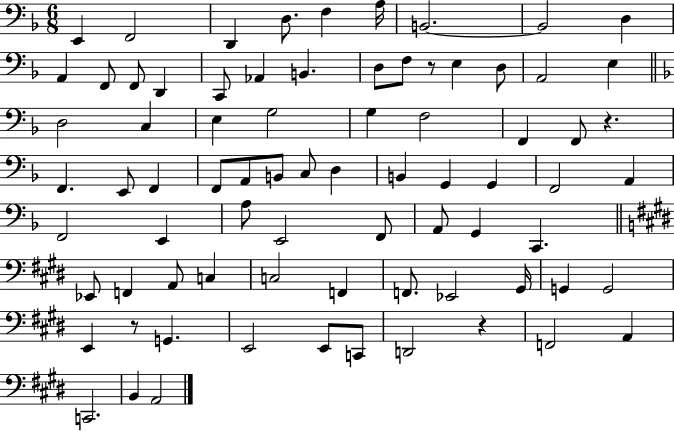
X:1
T:
M:6/8
L:1/8
K:F clef=bass
E,,2 F,,4 | D,,2 D,3/2 F,2 A,/2 | =B,,6- | =B,,4 D,2 |
A,,2 F,, F,, D,,2 | C,, _A,,2 =B,,3 | D, F, z E,2 D, | A,,4 E,2 ||
K:Dm clef=bass
D,4 C,2 | E,2 G,4 | G,2 F,4 | F,,2 F,, z3 |
F,,3 E,, F,,2 | F,, A,, =B,, C, D,2 | =B,,2 G,,2 G,,2 | F,,4 A,,2 |
F,,4 E,,2 | A, E,,4 F,, | A,, G,,2 C,,3 ||
K:E clef=bass
_E,, =F,,2 A,, =C,2 | =C,4 =F,,2 | =F,,3/2 _E,,4 G,,/2 | =G,,2 =G,,4 |
E,,2 z =G,,3 | E,,4 E,, =C,, | =D,,4 z2 | =F,,4 A,,2 |
=C,,6 | B,,2 A,,4 |]